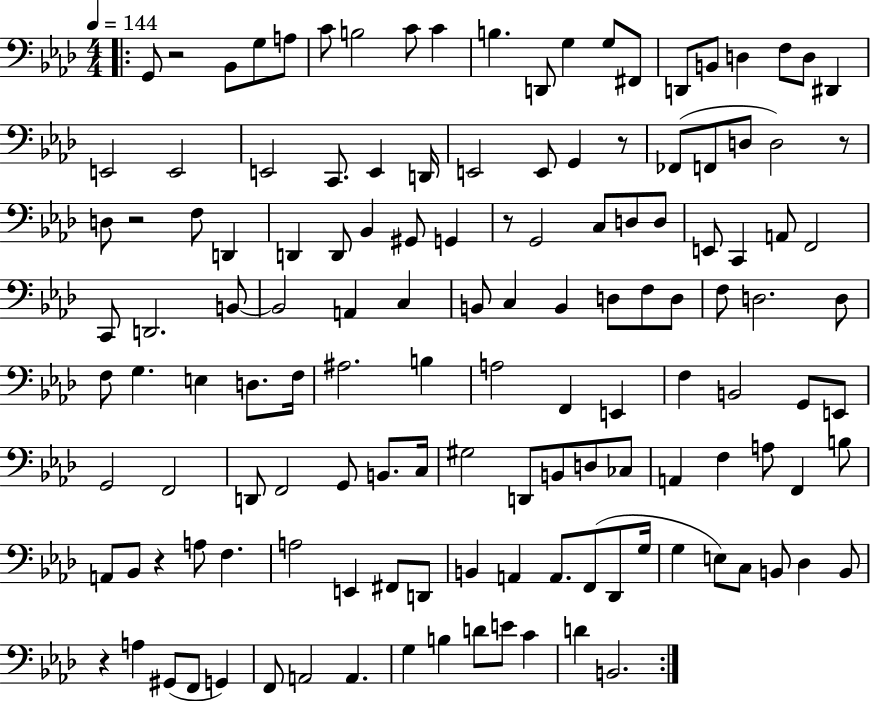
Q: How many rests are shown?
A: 7